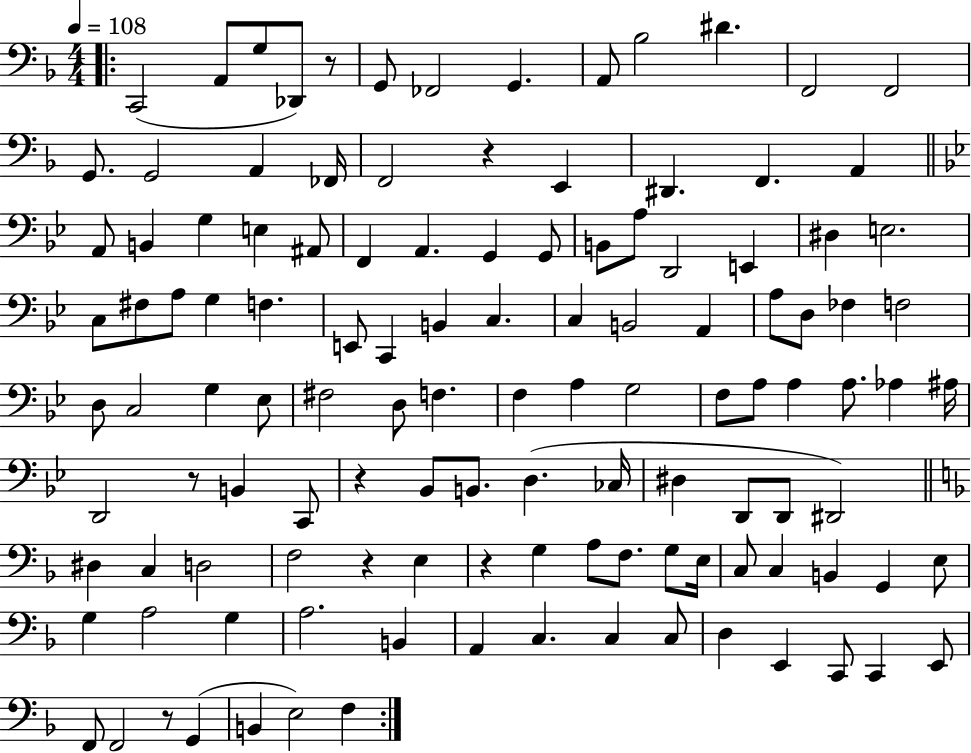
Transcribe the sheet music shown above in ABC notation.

X:1
T:
M:4/4
L:1/8
Q:1/4=108
K:F clef=bass
|: (C,,4 A,, G, _D,,) z | G,, _F,,4 G,,3 | A,, B,4 ^D3 | F,,4 F,,4 |
G,,3/2 G,,4 A,,2 _F,,/2 | F,,4 z2 E,,2 | ^D,,3 F,,3 A,,2 ||
K:Bb clef=bass
A,, =B,,2 G,2 =E,2 ^A,, | F,,2 A,,3 G,,2 G,, | =B,, A, D,,4 =E,,2 | ^D,2 =E,6 |
C, ^F, A, G,2 =F,3 | =E,, C,,2 =B,,2 C,3 | C,2 =B,,4 A,,2 | A, D, _F,2 =F,4 |
D, C,4 G,2 E, | ^F,4 D, =F,3 | F,2 A,2 G,4 | F, A, A,2 A,3/2 _A,2 ^A,/2 |
D,,4 z =B,,2 C,, | z2 B,, =B,,3/2 (D,3 _C,/2 | ^D,2 =D,, =D,, ^D,,4) ||
K:F clef=bass
^D,2 C,2 =D,4 | F,4 z2 E,2 | z2 G,2 A, F,3/2 G, E,/2 | C, C,2 =B,,2 G,,2 E, |
G,2 A,4 G,2 | A,6 =B,,2 | A,,2 C,3 C,2 C, | D,2 E,,2 C,, C,,2 E,, |
F,, F,,4 z (G,,2 | =B,,2 E,4) F,2 :|